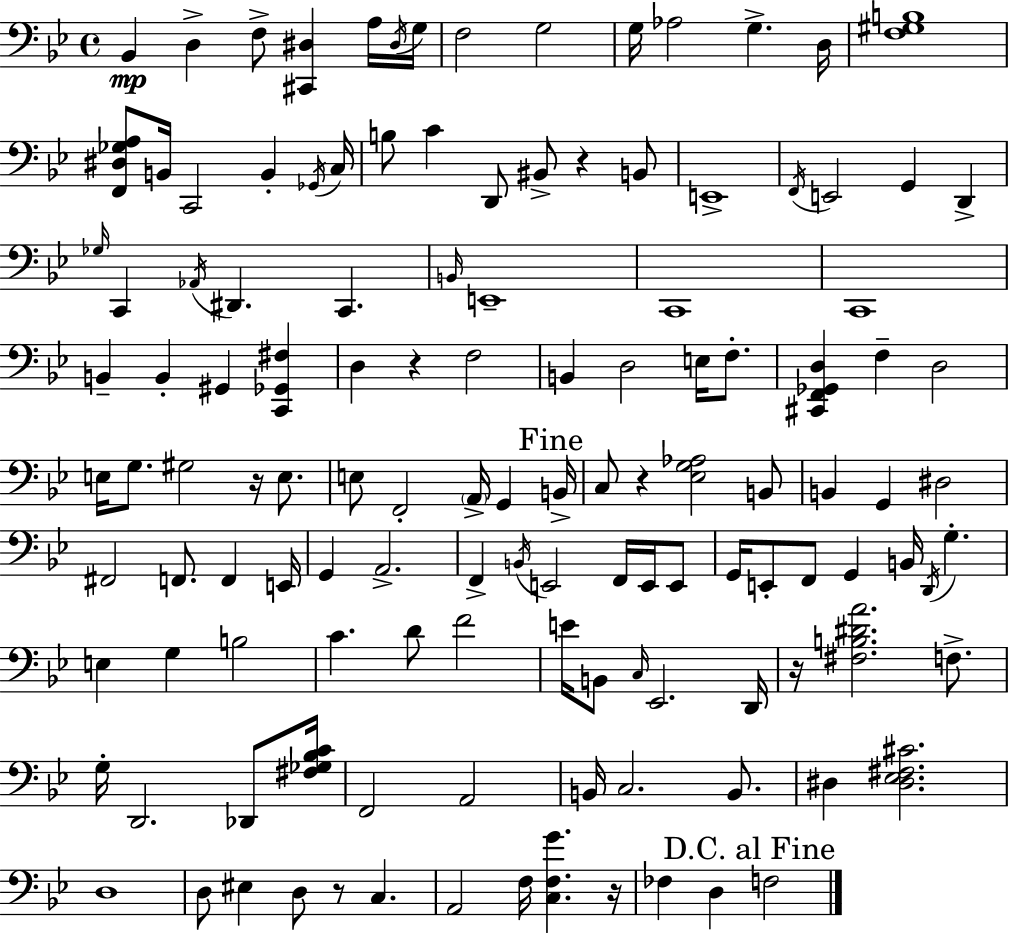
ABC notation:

X:1
T:
M:C
L:1/8
K:Gm clef=bass
!mp!B,,2 !accent!D,2 !accent!F, [^C,,^D,]2 A,/2 {/^D,/2} G,/2 | F,4 G,4 | G,/2 _A,4 !accent!G,3 D,/2 | [F,^G,=B,]8 |
[F,,^D,_G,A,] =B,,/2 C,,4 .=B,,2 {/_G,,/2} C,/2 | =B, C2 D,, !accent!^B,, z2 =B,, | !accent!=E,,8 | {/F,,/2} =E,,4 G,,2 !accent!D,,2 |
{_G,/2} C,,2 {/_A,,/2} ^D,,3 C,,3 | {=B,,/2} !tenuto!=E,,8 | C,,8 | C,,8 |
!tenuto!=B,,2 .=B,,2 ^G,,2 [C,,_G,,^F,]2 | D,2 z2 F,4 | =B,,2 D,4 =E,/2 .F,3/2 | [^C,,F,,_G,,D,]2 !tenuto!F,2 D,4 |
=E,/2 G,3/2 ^G,4 z/2 =E,3/2 | =E, .F,,4 !accent!A,,/2 G,,2 !accent!=B,,/2 "^Fine"| C, z2 [E,G,_A,]4 =B,, | =B,,2 G,,2 ^D,4 |
^F,,4 =F,,3/2 =F,,2 =E,,/2 | G,,2 !accent!A,,6 | !accent!F,,2 {/=B,,/2} =E,,4 F,,/2 =E,,/2 =E,, | G,,/2 .=E,, F,, G,,2 =B,,/2 {/D,,/2} .G,3 |
=E,2 G,2 =B,4 | C3 D F4 | =E/2 =B,, {C,/2} _E,,6 D,,/2 | z/2 [^F,=B,^DA]6 !accent!=F,3/2 |
.G,/2 D,,6 _D,, [^F,_G,B,C]/2 | F,,4 A,,4 | =B,,/2 C,6 =B,,3/2 | ^D,2 [^D,E,^F,^C]6 |
D,8 | D, ^E,2 D, z C,3 | A,,4 F,/2 [C,F,G]3 z/2 | _F,2 D,2 =F,4 "^D.C. al Fine"|]